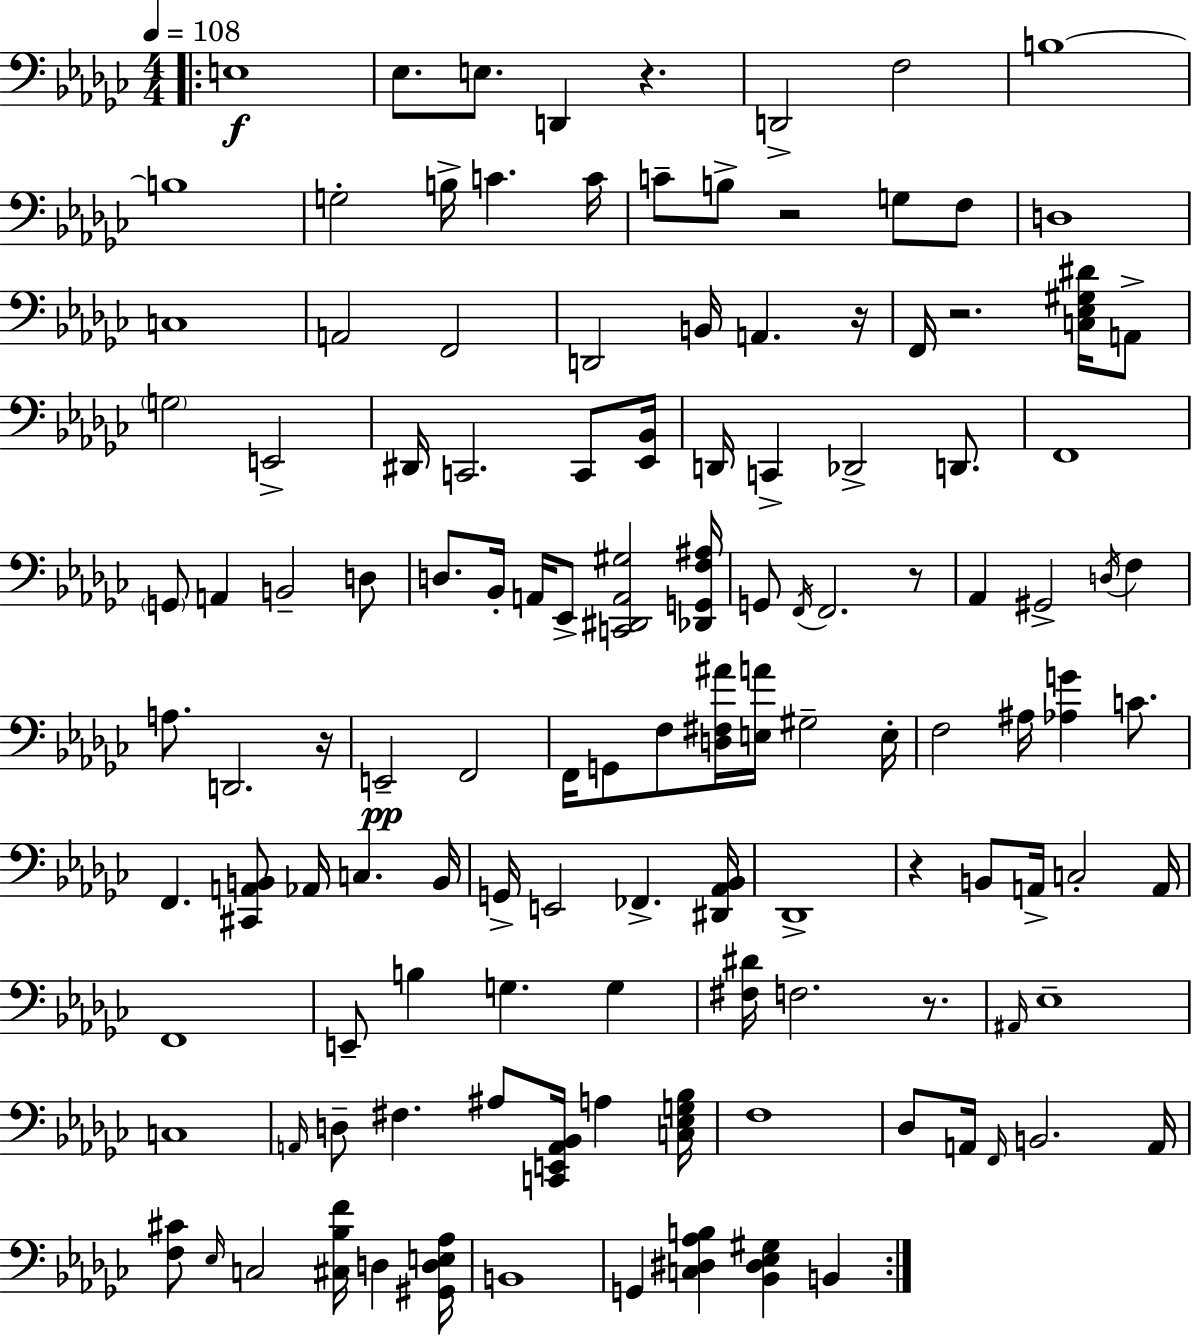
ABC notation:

X:1
T:
M:4/4
L:1/8
Q:1/4=108
K:Ebm clef=bass
|: !f!=E,8 | E,3/2 =E,3/2 =D,,2 z3 | !accent!=D,,4 F,4 | =B,8- |
=B,8 | .=G,4 !accent!=B,/2 =C3 =C/2 | !tenuto!=C !accent!=B, z4 =G, F, | =D,8 |
=C,8 | =A,,4 F,,4 | =D,,4 =B,,/2 =A,,3 z/2 | F,,/2 z6 [=C,E,^G,^D]/2 !accent!=A,, |
=G,4 !accent!=E,,4 | ^D,,/2 =C,,6 =C,, [E,,B,,]/2 | =D,,/2 !accent!=C,,2 !accent!_D,,4 =D,,3/2 | F,,8 |
=G,, =A,,2 !tenuto!=B,,4 =D, | =D,3/2 .B,,/2 =A,,/2 !accent!E,, [=C,,^D,,=A,,^G,]4 [_D,,=G,,F,^A,]/2 | =G,, {/F,,/2} F,,6 z | A,,2 !accent!^G,,4 {/=D,/2} F,2 |
=A,3/2 =D,,6 z/2 | !pp!!tenuto!=E,,4 F,,4 | F,,/2 =G,, F, [=D,^F,^A]/2 [=E,=A]/2 !tenuto!^G,4 .=E,/2 | F,4 ^A,/2 [_A,=G]2 =C3/2 |
F,,3 [^C,,=A,,=B,,] _A,,/2 =C,3 =B,,/2 | !accent!=G,,/2 =E,,4 !accent!_F,,3 [^D,,A,,B,,]/2 | !accent!D,,8 | z2 =B,, !accent!=A,,/2 .=C,4 =A,,/2 |
F,,8 | !tenuto!=E,, =B,2 =G,3 =G,2 | [^F,^D]/2 =F,6 z3/2 | {^A,,/2} !tenuto!E,8 |
=C,8 | {=A,,/2} !tenuto!=D, ^F,3 ^A, [=C,,=E,,=A,,B,,]/2 =A,2 [=C,_E,=G,B,]/2 | F,8 | D, =A,,/2 {F,,/2} =B,,6 =A,,/2 |
[F,^C] {E,/2} =C,4 [^C,B,F]/2 =D,2 [^G,,=D,=E,A,]/2 | =B,,8 | =G,,2 [=C,^D,A,=B,]2 [_B,,^D,E,^G,]2 =B,,2 :|